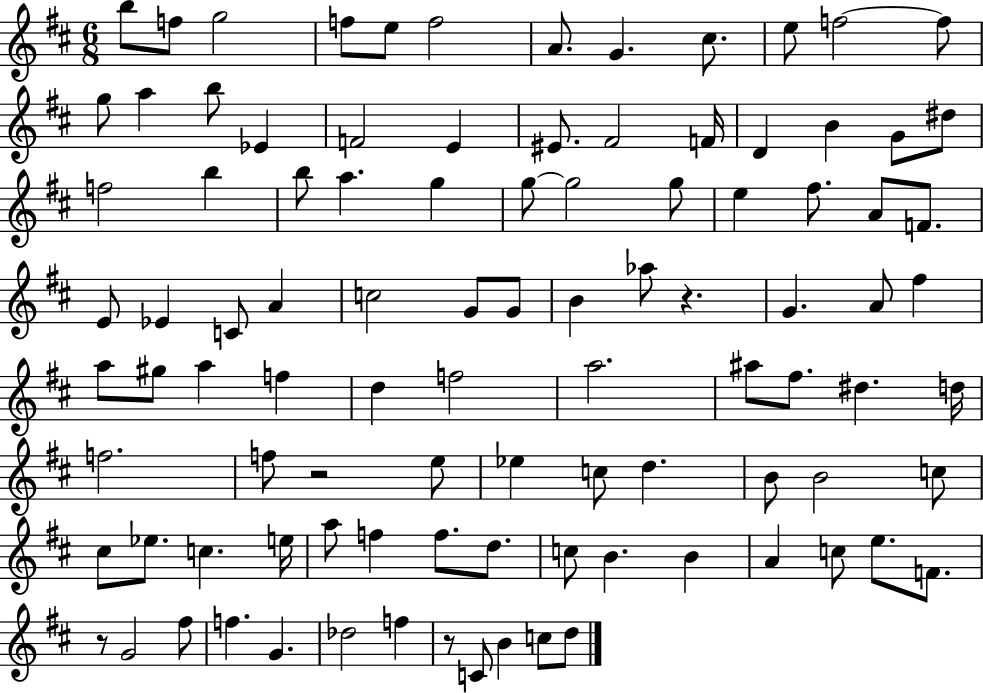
{
  \clef treble
  \numericTimeSignature
  \time 6/8
  \key d \major
  b''8 f''8 g''2 | f''8 e''8 f''2 | a'8. g'4. cis''8. | e''8 f''2~ f''8 | \break g''8 a''4 b''8 ees'4 | f'2 e'4 | eis'8. fis'2 f'16 | d'4 b'4 g'8 dis''8 | \break f''2 b''4 | b''8 a''4. g''4 | g''8~ g''2 g''8 | e''4 fis''8. a'8 f'8. | \break e'8 ees'4 c'8 a'4 | c''2 g'8 g'8 | b'4 aes''8 r4. | g'4. a'8 fis''4 | \break a''8 gis''8 a''4 f''4 | d''4 f''2 | a''2. | ais''8 fis''8. dis''4. d''16 | \break f''2. | f''8 r2 e''8 | ees''4 c''8 d''4. | b'8 b'2 c''8 | \break cis''8 ees''8. c''4. e''16 | a''8 f''4 f''8. d''8. | c''8 b'4. b'4 | a'4 c''8 e''8. f'8. | \break r8 g'2 fis''8 | f''4. g'4. | des''2 f''4 | r8 c'8 b'4 c''8 d''8 | \break \bar "|."
}